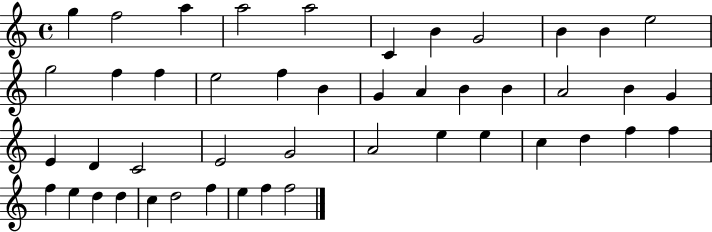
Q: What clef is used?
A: treble